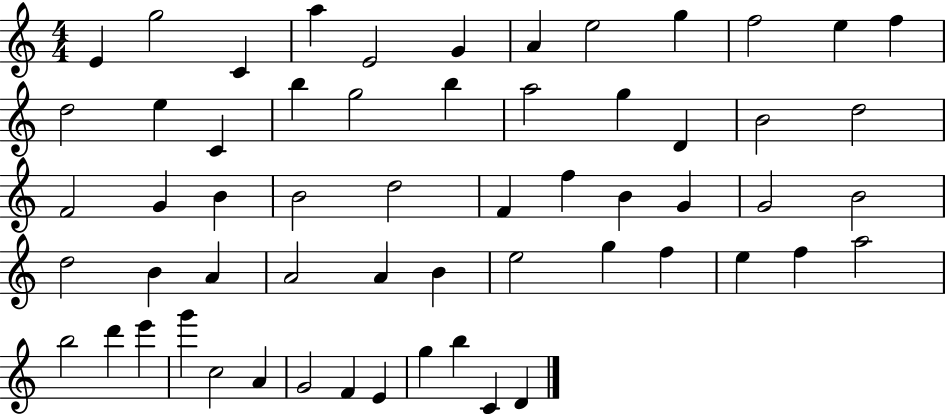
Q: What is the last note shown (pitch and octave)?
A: D4